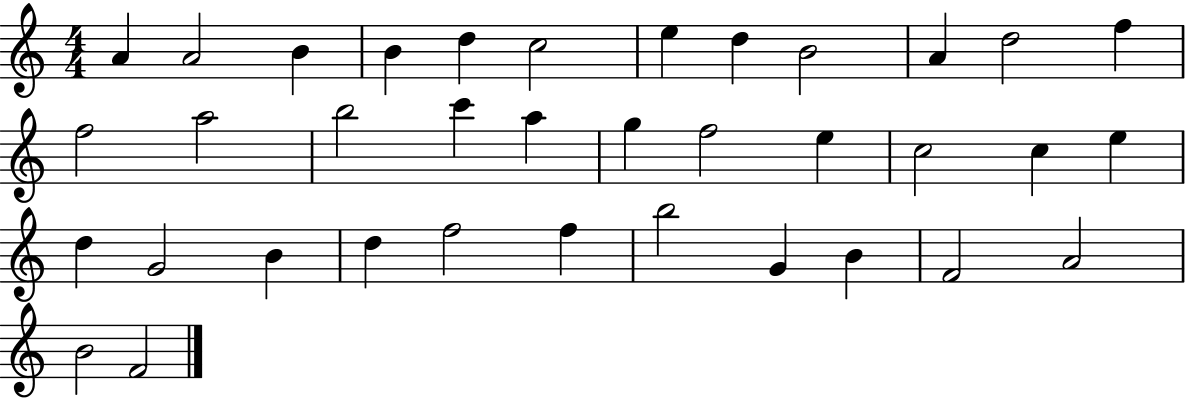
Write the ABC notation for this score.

X:1
T:
M:4/4
L:1/8
K:C
A2 A4 B2 | B2 d2 c4 | e2 d2 B4 | A2 d4 f2 |
f4 a4 | b4 c'2 a2 | g2 f4 e2 | c4 c2 e2 |
d2 G4 B2 | d2 f4 f2 | b4 G2 B2 | F4 A4 |
B4 F4 |]